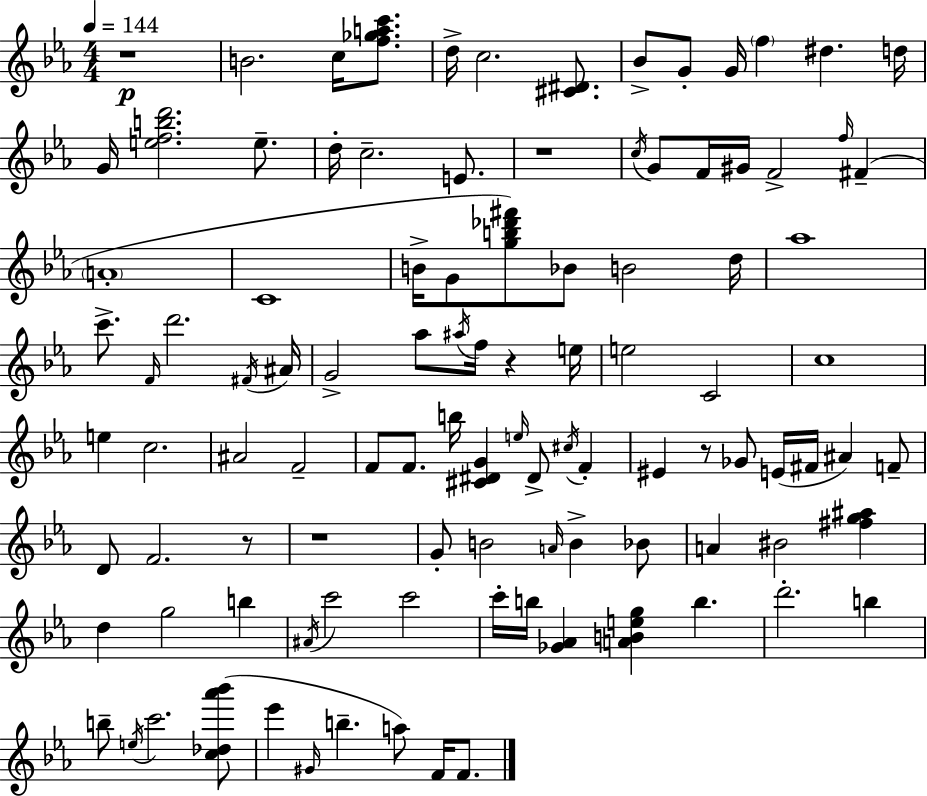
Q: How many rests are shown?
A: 6